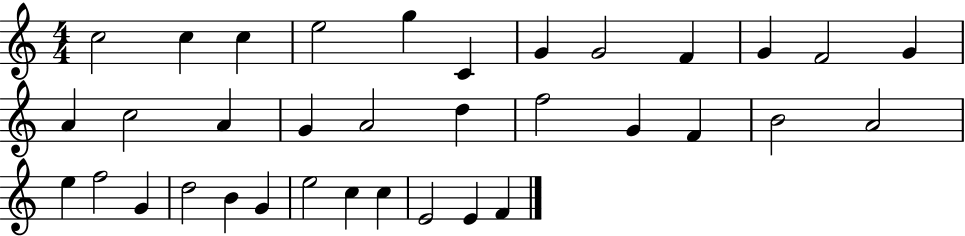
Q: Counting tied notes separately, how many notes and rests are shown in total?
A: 35